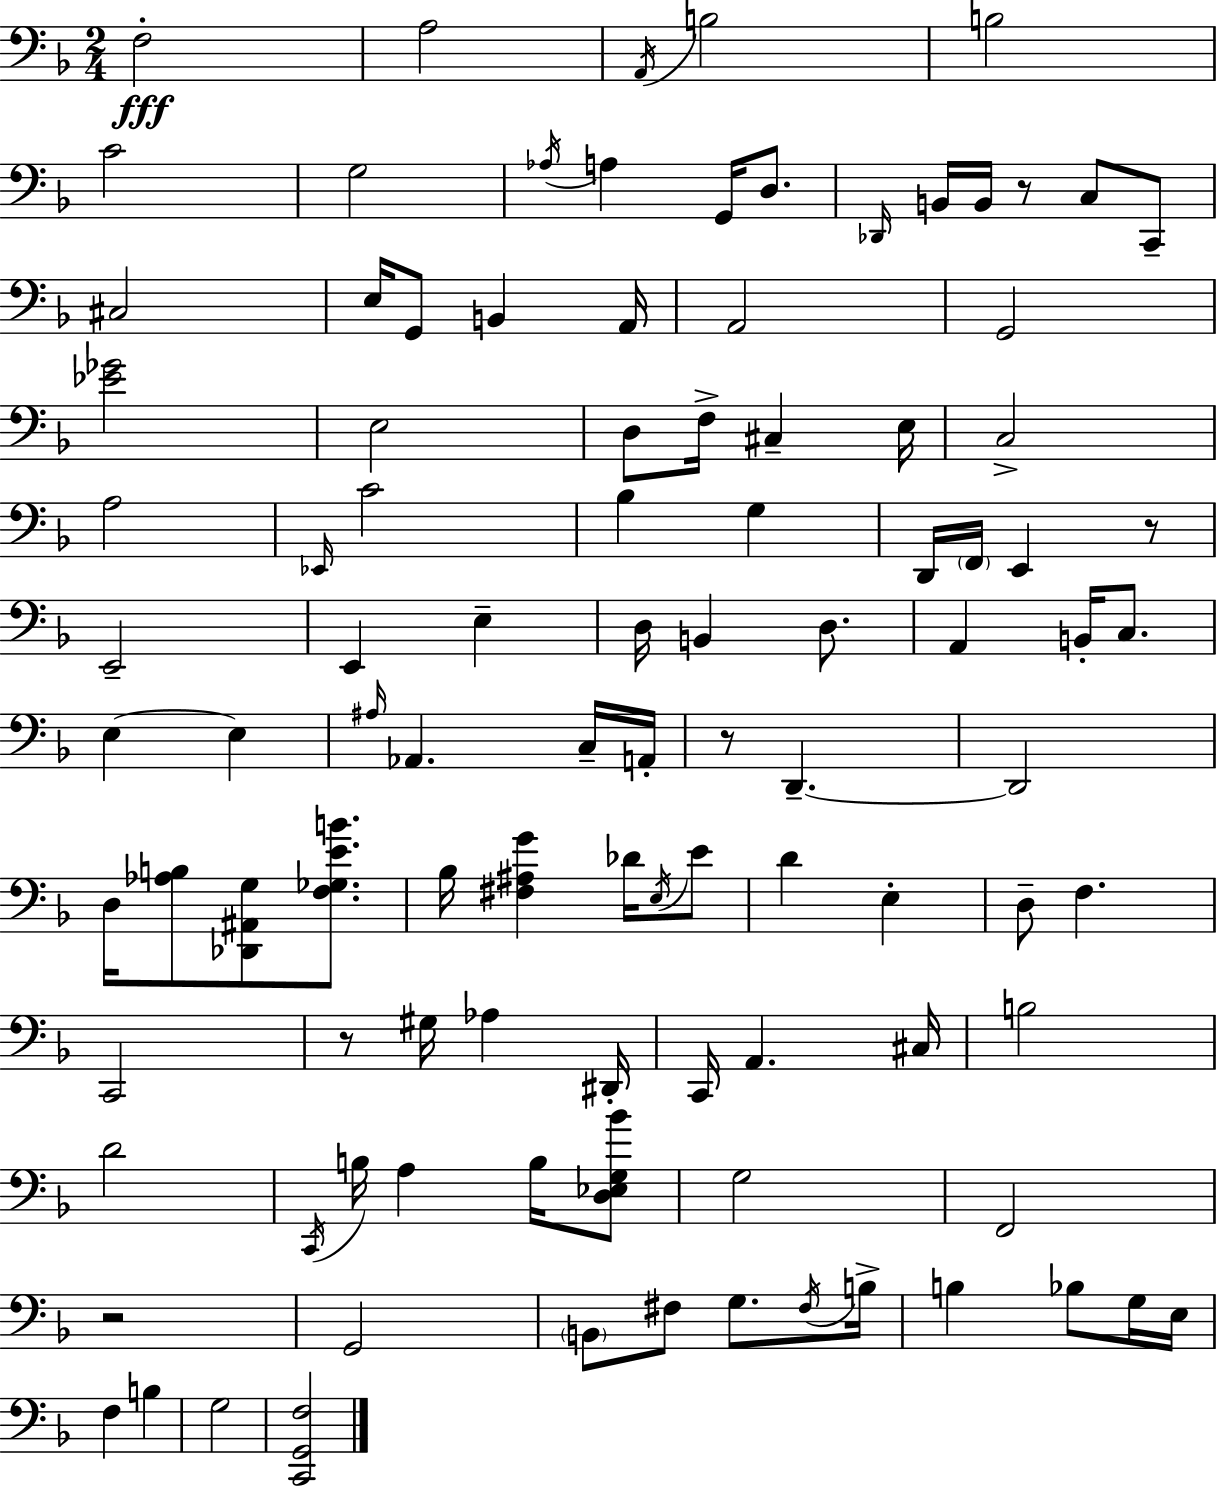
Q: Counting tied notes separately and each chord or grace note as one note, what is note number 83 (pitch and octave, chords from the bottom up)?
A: G3